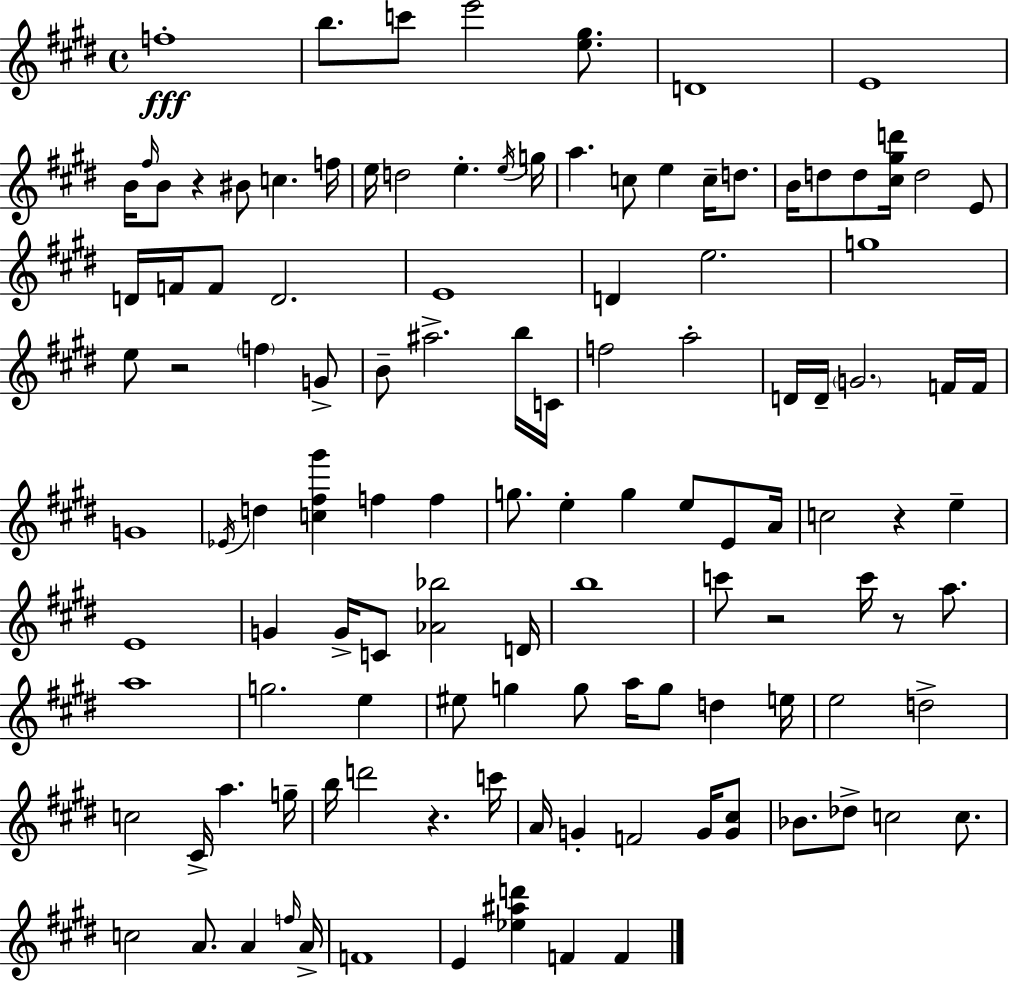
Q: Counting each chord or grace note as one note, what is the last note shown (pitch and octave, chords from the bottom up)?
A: F4